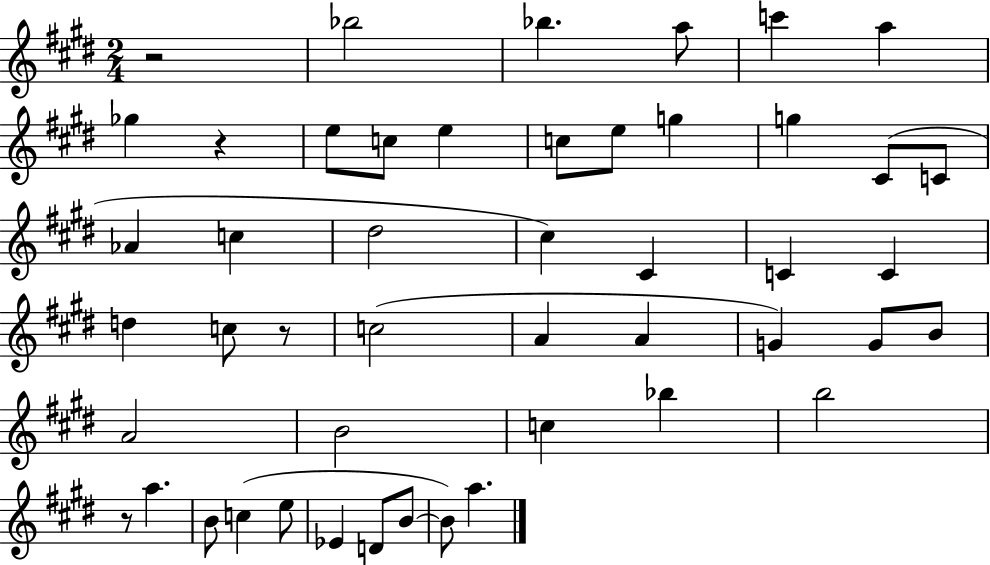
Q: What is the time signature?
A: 2/4